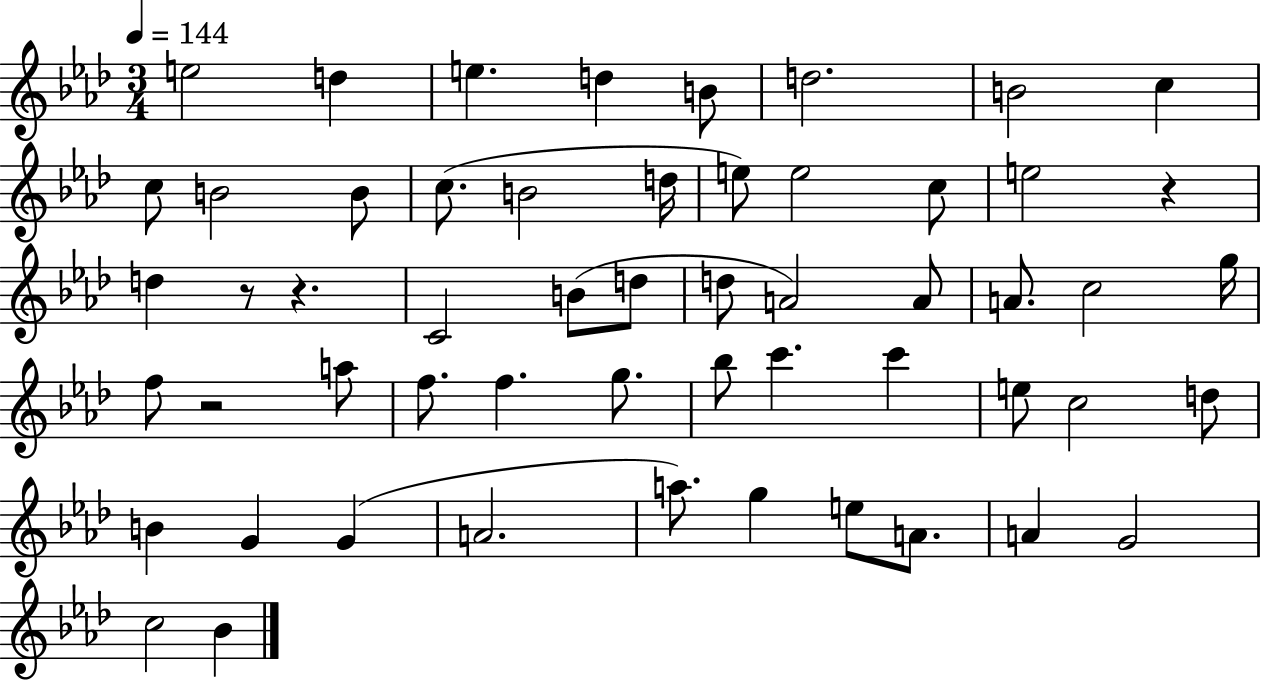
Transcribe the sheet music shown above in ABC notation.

X:1
T:
M:3/4
L:1/8
Q:1/4=144
K:Ab
=e4 =d2 | =e3 =d2 =B | =d6 | =B4 c2 |
c =B4 =B | (c3/2 =B4 =d/2 | =e) =e4 c | =e4 z2 |
=d2 z z3 | C4 (=B =d | =d =A4) =A | =A3/2 c4 g/2 |
f z4 =a | f3/2 f3 g3/2 | b c'3 c'2 | =e c4 =d |
=B2 G2 (G2 | =A6 | =a3/2) g2 =e =A3/2 | =A2 G4 |
c4 B2 |]